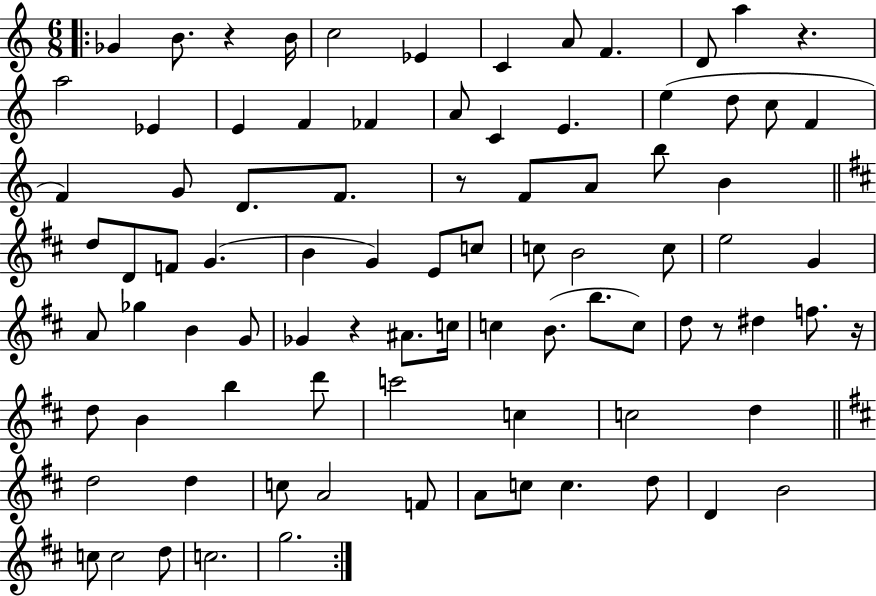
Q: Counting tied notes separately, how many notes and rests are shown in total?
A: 87